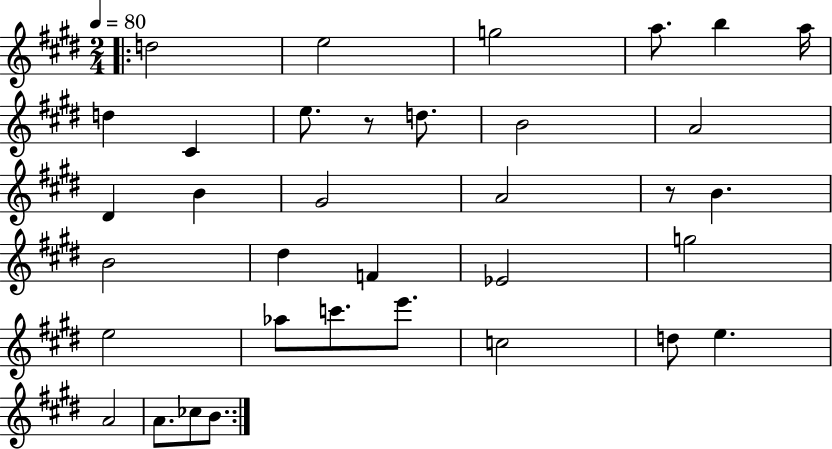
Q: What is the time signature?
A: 2/4